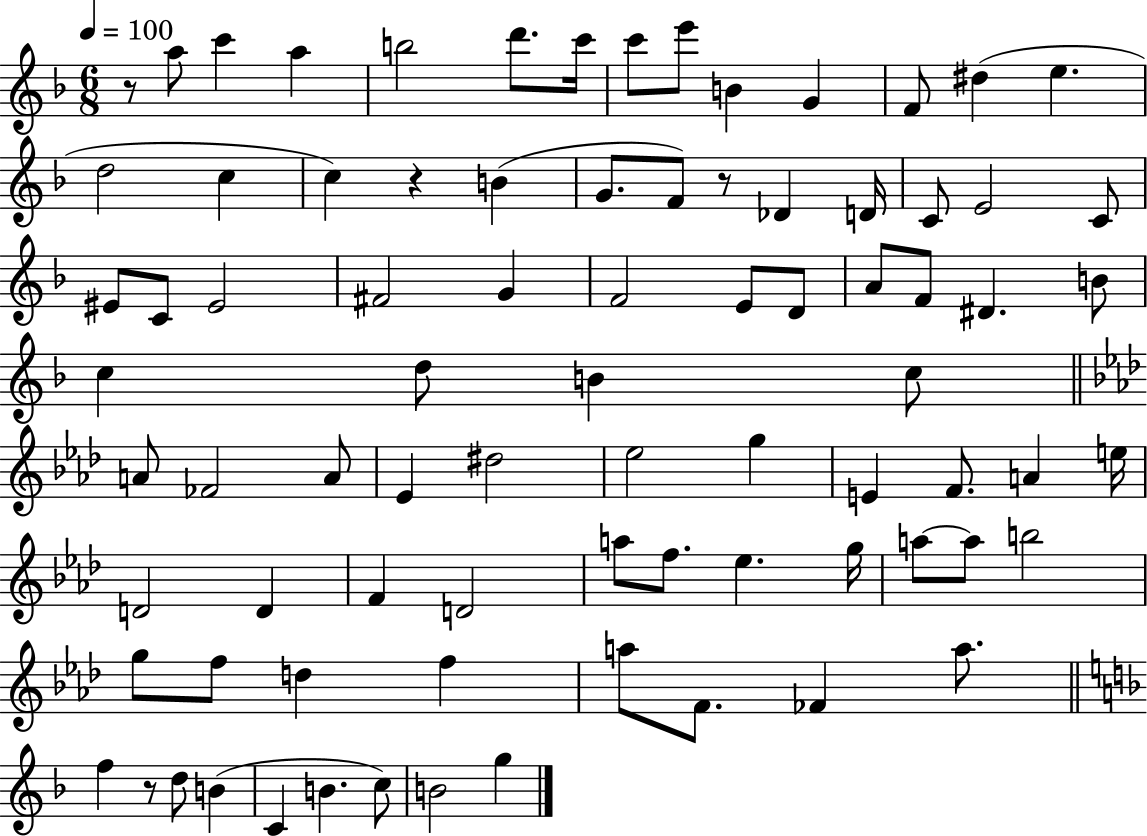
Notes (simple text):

R/e A5/e C6/q A5/q B5/h D6/e. C6/s C6/e E6/e B4/q G4/q F4/e D#5/q E5/q. D5/h C5/q C5/q R/q B4/q G4/e. F4/e R/e Db4/q D4/s C4/e E4/h C4/e E#4/e C4/e E#4/h F#4/h G4/q F4/h E4/e D4/e A4/e F4/e D#4/q. B4/e C5/q D5/e B4/q C5/e A4/e Fb4/h A4/e Eb4/q D#5/h Eb5/h G5/q E4/q F4/e. A4/q E5/s D4/h D4/q F4/q D4/h A5/e F5/e. Eb5/q. G5/s A5/e A5/e B5/h G5/e F5/e D5/q F5/q A5/e F4/e. Fb4/q A5/e. F5/q R/e D5/e B4/q C4/q B4/q. C5/e B4/h G5/q